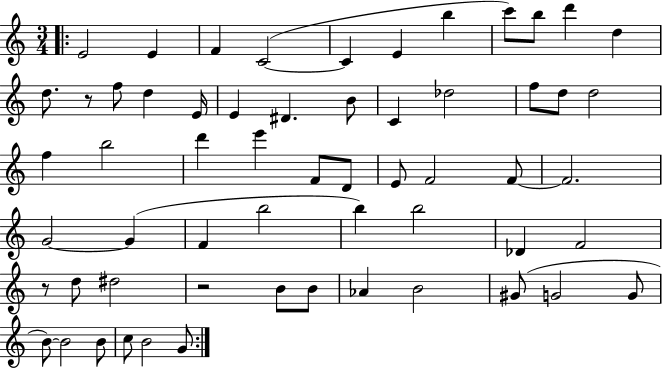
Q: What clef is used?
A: treble